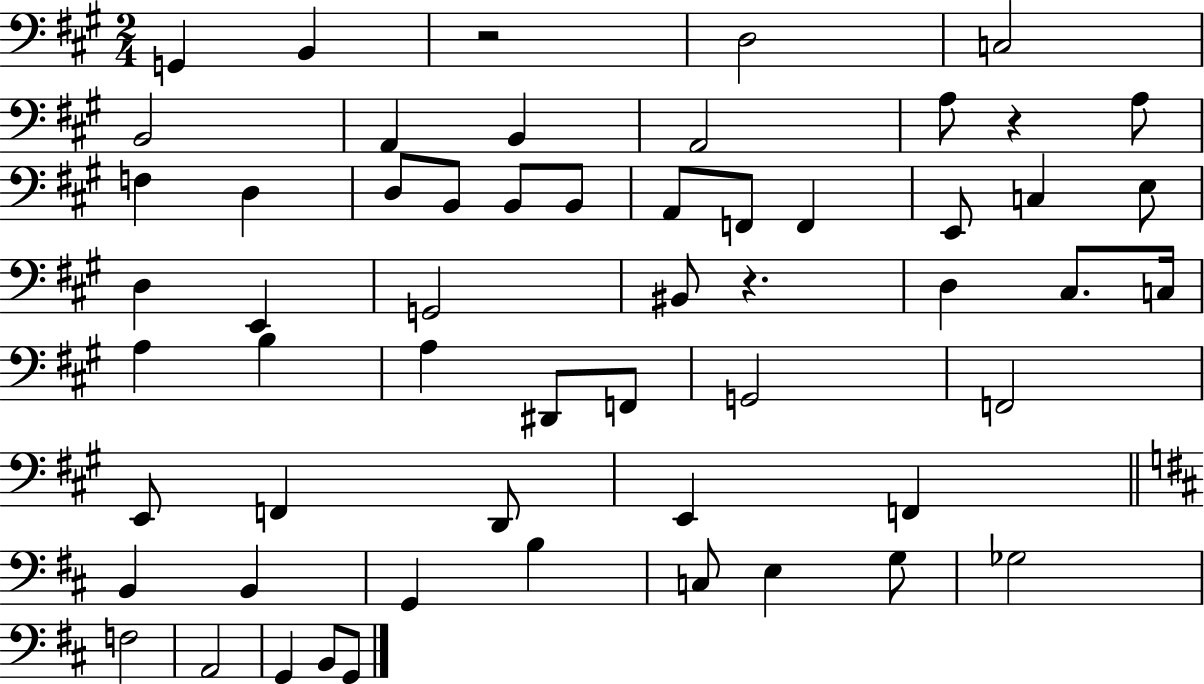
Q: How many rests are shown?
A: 3